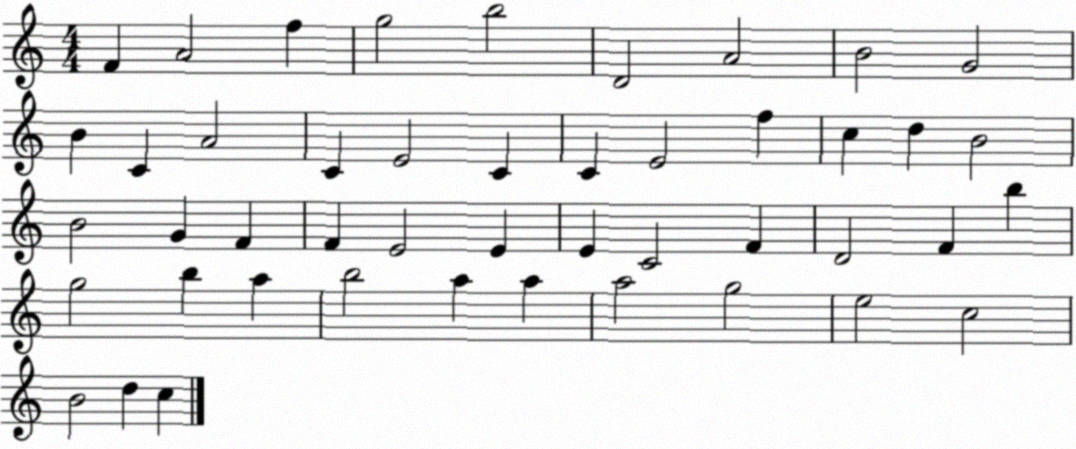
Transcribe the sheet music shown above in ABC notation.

X:1
T:
M:4/4
L:1/8
K:C
F2 A4 f2 | g4 b4 | D4 A4 | B4 G4 |
B2 C2 A4 | C2 E4 C2 | C2 E4 f2 | c2 d2 B4 |
B4 G2 F2 | F2 E4 E2 | E2 C4 F2 | D4 F2 b2 |
g4 b2 a2 | b4 a2 a2 | a4 g4 | e4 c4 |
B4 d2 c2 |]